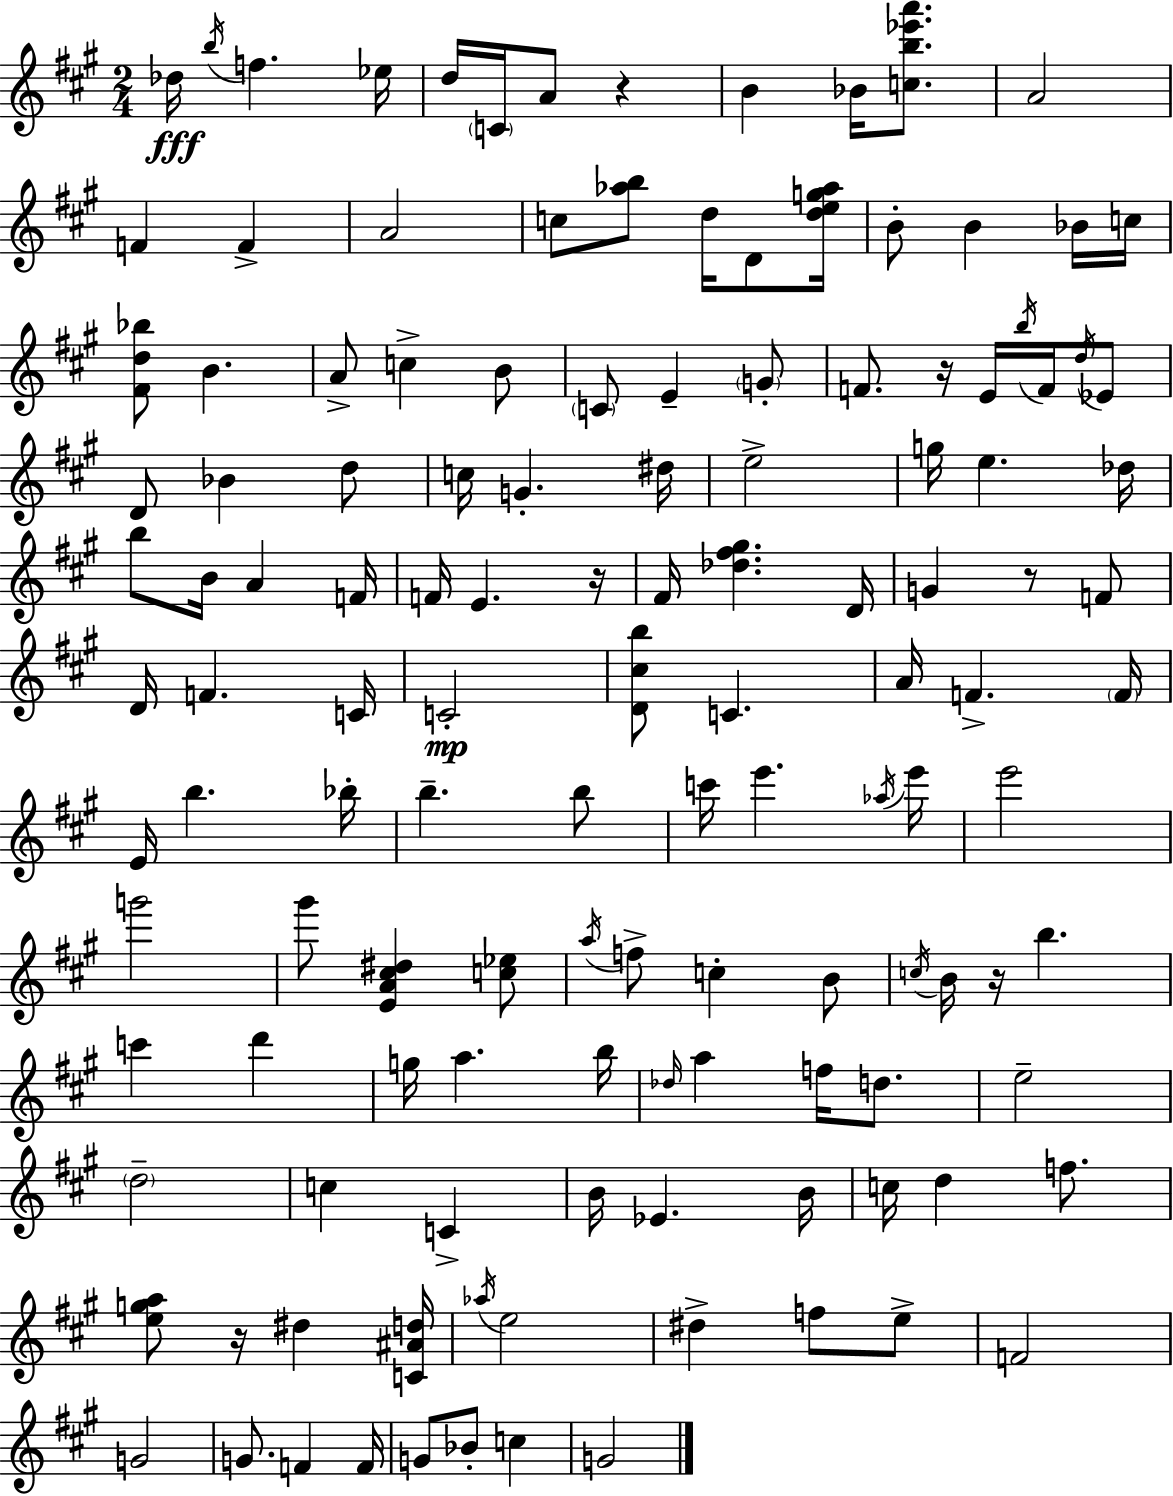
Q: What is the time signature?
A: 2/4